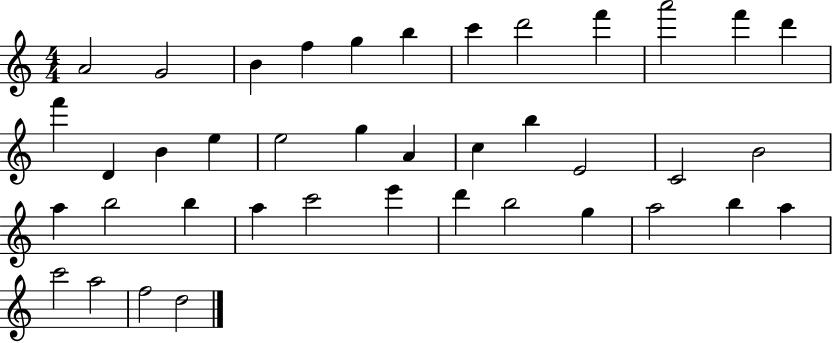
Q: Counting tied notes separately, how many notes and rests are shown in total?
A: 40